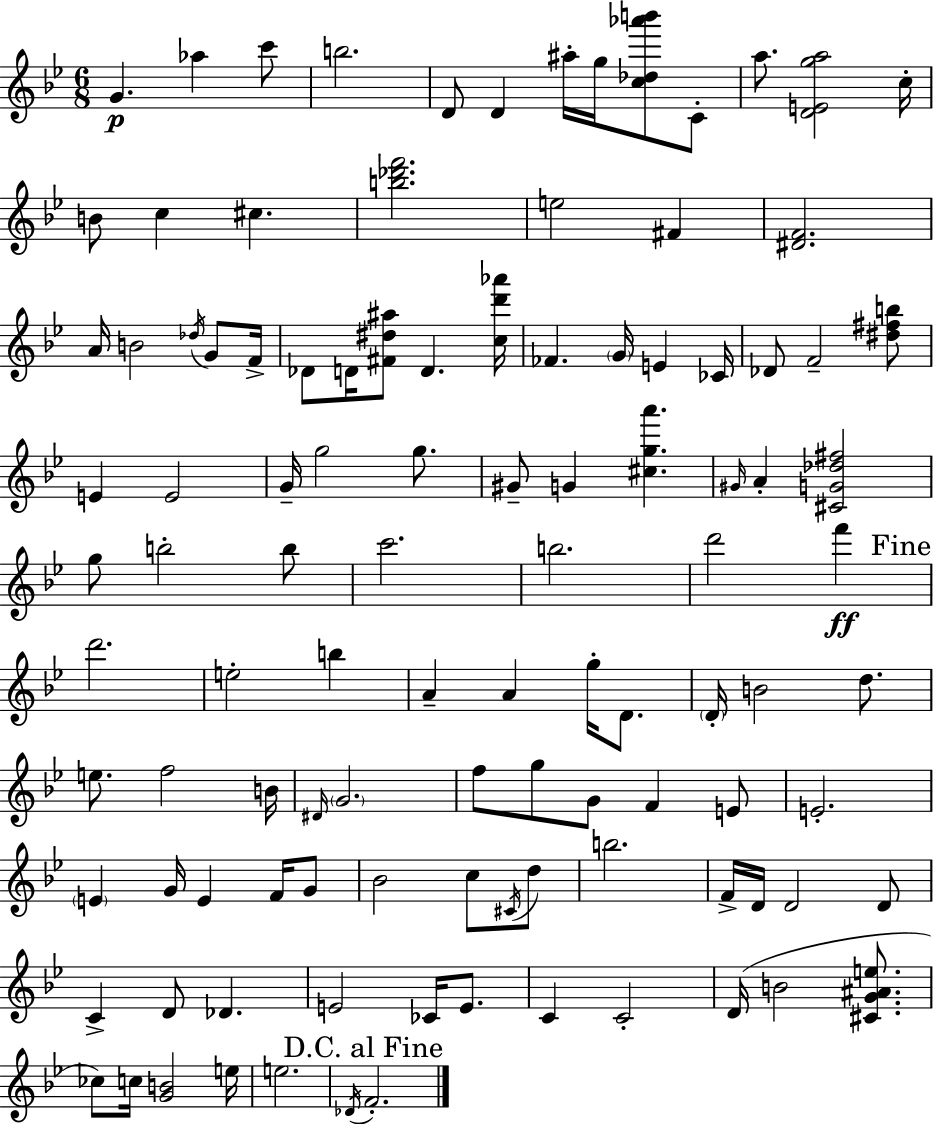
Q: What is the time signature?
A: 6/8